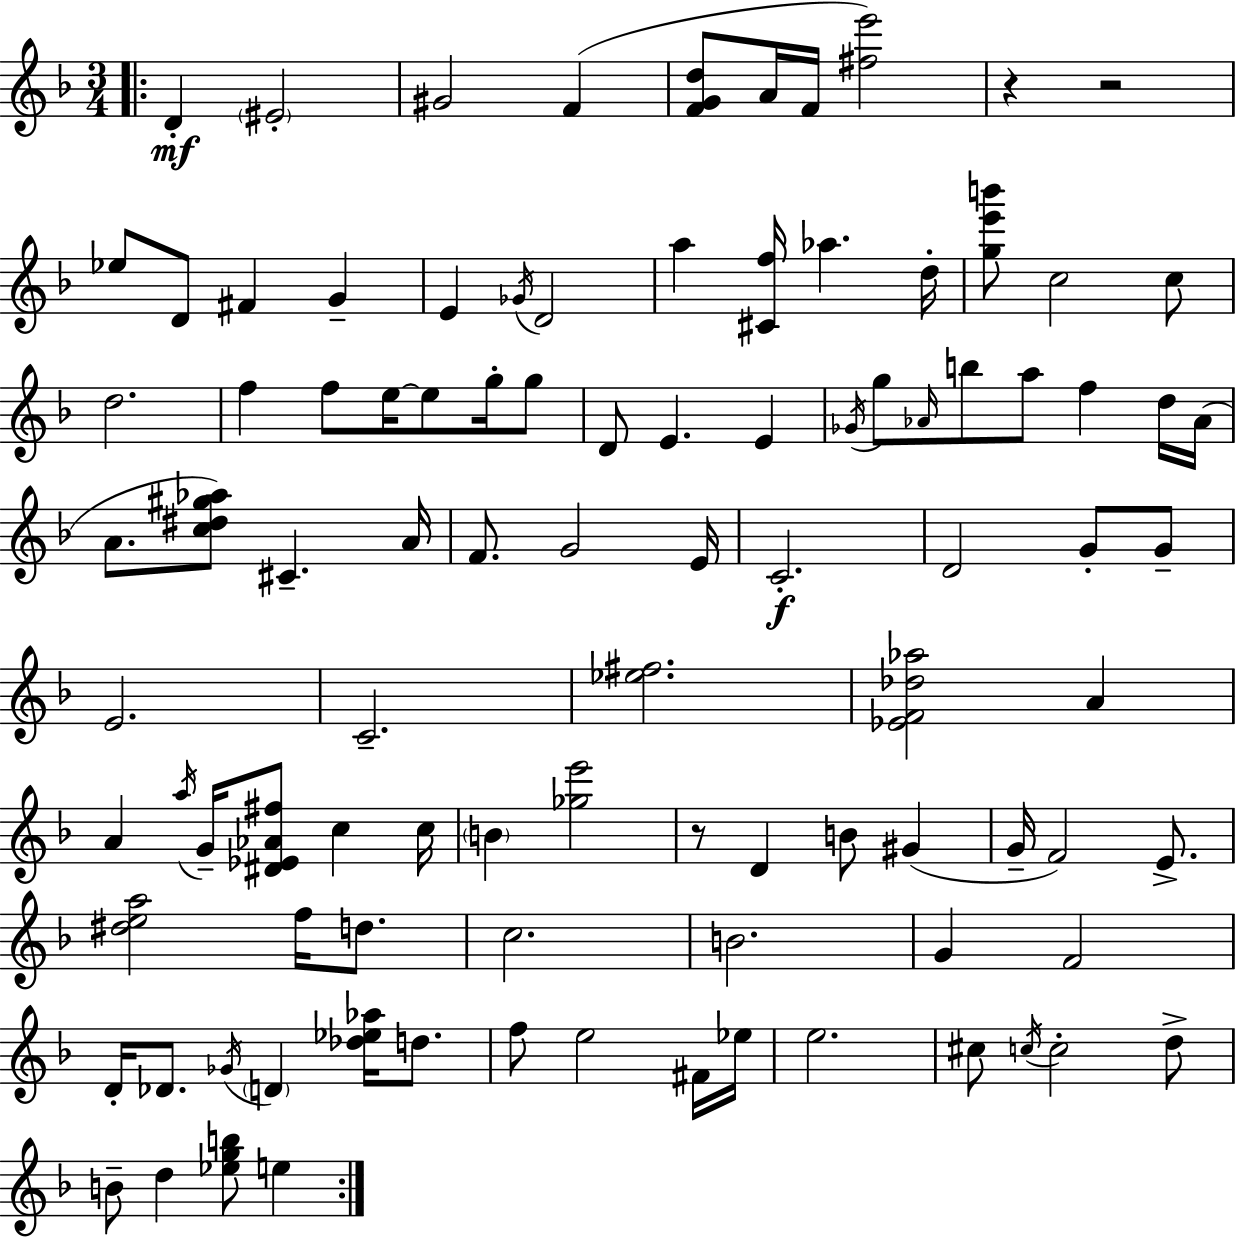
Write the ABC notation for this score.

X:1
T:
M:3/4
L:1/8
K:Dm
|: !mf!.D2 .^E4 | ^G4 (F2 | [FGd] A/2 F/2 [^fe']4) | z2 z4 |
_e D ^F2 !tenuto!G2 | E2 {/_G/2} D4 | a2 [^Cf]/2 _a3 .d/2 | [ge'=b'] c4 c |
d6 | f2 f e/2- e .g/2 g | D E3 E2 | {/_G/2} =g {_A/2} =b =a f2 d/2 (_A/2 |
A3/2 [c^d^g_a]) !tenuto!^C3 =A/2 | F3/2 G4 E/2 | !f!.C6 | D4 .G !tenuto!G |
E6 | !tenuto!C6 | [_e^f]6 | [_EF_d_a]4 =A2 |
A2 {/a/2} !tenuto!G/2 [^D_E_A^f] c2 c/2 | =B2 [_ge']4 | z D2 =B (^G2 | !tenuto!G/2 F4) !accent!E3/2 |
[^dea]4 f/2 =d3/2 | c6 | =B6 | G2 F4 |
.D/2 _D3/2 {/_G/2} =D2 [_d_e_a]/2 =d3/2 | f e4 ^F/2 _e/2 | e6 | ^c {/=c/2} .=c4 !accent!d |
!tenuto!=B d2 [_eg=b] =e2 :|